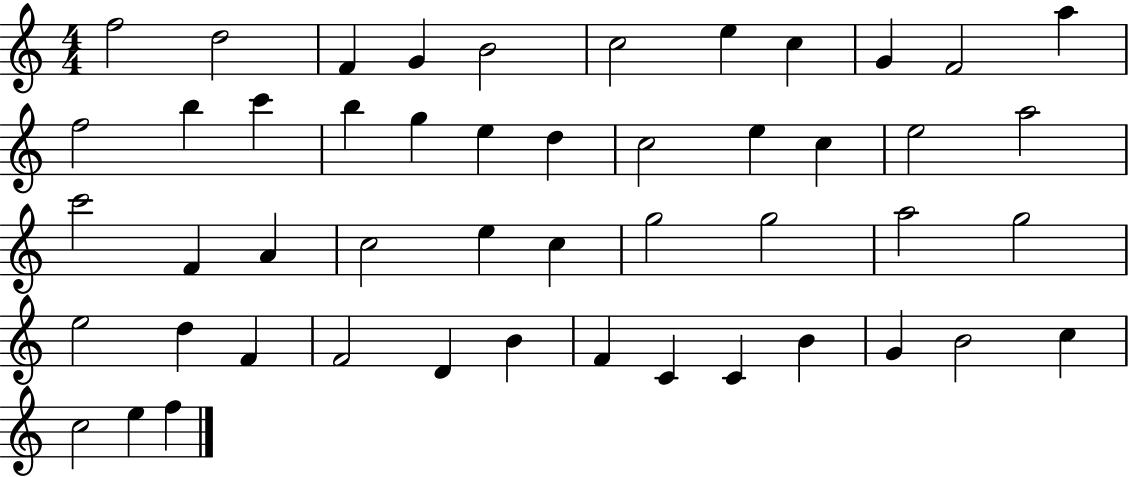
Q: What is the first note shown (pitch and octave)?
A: F5